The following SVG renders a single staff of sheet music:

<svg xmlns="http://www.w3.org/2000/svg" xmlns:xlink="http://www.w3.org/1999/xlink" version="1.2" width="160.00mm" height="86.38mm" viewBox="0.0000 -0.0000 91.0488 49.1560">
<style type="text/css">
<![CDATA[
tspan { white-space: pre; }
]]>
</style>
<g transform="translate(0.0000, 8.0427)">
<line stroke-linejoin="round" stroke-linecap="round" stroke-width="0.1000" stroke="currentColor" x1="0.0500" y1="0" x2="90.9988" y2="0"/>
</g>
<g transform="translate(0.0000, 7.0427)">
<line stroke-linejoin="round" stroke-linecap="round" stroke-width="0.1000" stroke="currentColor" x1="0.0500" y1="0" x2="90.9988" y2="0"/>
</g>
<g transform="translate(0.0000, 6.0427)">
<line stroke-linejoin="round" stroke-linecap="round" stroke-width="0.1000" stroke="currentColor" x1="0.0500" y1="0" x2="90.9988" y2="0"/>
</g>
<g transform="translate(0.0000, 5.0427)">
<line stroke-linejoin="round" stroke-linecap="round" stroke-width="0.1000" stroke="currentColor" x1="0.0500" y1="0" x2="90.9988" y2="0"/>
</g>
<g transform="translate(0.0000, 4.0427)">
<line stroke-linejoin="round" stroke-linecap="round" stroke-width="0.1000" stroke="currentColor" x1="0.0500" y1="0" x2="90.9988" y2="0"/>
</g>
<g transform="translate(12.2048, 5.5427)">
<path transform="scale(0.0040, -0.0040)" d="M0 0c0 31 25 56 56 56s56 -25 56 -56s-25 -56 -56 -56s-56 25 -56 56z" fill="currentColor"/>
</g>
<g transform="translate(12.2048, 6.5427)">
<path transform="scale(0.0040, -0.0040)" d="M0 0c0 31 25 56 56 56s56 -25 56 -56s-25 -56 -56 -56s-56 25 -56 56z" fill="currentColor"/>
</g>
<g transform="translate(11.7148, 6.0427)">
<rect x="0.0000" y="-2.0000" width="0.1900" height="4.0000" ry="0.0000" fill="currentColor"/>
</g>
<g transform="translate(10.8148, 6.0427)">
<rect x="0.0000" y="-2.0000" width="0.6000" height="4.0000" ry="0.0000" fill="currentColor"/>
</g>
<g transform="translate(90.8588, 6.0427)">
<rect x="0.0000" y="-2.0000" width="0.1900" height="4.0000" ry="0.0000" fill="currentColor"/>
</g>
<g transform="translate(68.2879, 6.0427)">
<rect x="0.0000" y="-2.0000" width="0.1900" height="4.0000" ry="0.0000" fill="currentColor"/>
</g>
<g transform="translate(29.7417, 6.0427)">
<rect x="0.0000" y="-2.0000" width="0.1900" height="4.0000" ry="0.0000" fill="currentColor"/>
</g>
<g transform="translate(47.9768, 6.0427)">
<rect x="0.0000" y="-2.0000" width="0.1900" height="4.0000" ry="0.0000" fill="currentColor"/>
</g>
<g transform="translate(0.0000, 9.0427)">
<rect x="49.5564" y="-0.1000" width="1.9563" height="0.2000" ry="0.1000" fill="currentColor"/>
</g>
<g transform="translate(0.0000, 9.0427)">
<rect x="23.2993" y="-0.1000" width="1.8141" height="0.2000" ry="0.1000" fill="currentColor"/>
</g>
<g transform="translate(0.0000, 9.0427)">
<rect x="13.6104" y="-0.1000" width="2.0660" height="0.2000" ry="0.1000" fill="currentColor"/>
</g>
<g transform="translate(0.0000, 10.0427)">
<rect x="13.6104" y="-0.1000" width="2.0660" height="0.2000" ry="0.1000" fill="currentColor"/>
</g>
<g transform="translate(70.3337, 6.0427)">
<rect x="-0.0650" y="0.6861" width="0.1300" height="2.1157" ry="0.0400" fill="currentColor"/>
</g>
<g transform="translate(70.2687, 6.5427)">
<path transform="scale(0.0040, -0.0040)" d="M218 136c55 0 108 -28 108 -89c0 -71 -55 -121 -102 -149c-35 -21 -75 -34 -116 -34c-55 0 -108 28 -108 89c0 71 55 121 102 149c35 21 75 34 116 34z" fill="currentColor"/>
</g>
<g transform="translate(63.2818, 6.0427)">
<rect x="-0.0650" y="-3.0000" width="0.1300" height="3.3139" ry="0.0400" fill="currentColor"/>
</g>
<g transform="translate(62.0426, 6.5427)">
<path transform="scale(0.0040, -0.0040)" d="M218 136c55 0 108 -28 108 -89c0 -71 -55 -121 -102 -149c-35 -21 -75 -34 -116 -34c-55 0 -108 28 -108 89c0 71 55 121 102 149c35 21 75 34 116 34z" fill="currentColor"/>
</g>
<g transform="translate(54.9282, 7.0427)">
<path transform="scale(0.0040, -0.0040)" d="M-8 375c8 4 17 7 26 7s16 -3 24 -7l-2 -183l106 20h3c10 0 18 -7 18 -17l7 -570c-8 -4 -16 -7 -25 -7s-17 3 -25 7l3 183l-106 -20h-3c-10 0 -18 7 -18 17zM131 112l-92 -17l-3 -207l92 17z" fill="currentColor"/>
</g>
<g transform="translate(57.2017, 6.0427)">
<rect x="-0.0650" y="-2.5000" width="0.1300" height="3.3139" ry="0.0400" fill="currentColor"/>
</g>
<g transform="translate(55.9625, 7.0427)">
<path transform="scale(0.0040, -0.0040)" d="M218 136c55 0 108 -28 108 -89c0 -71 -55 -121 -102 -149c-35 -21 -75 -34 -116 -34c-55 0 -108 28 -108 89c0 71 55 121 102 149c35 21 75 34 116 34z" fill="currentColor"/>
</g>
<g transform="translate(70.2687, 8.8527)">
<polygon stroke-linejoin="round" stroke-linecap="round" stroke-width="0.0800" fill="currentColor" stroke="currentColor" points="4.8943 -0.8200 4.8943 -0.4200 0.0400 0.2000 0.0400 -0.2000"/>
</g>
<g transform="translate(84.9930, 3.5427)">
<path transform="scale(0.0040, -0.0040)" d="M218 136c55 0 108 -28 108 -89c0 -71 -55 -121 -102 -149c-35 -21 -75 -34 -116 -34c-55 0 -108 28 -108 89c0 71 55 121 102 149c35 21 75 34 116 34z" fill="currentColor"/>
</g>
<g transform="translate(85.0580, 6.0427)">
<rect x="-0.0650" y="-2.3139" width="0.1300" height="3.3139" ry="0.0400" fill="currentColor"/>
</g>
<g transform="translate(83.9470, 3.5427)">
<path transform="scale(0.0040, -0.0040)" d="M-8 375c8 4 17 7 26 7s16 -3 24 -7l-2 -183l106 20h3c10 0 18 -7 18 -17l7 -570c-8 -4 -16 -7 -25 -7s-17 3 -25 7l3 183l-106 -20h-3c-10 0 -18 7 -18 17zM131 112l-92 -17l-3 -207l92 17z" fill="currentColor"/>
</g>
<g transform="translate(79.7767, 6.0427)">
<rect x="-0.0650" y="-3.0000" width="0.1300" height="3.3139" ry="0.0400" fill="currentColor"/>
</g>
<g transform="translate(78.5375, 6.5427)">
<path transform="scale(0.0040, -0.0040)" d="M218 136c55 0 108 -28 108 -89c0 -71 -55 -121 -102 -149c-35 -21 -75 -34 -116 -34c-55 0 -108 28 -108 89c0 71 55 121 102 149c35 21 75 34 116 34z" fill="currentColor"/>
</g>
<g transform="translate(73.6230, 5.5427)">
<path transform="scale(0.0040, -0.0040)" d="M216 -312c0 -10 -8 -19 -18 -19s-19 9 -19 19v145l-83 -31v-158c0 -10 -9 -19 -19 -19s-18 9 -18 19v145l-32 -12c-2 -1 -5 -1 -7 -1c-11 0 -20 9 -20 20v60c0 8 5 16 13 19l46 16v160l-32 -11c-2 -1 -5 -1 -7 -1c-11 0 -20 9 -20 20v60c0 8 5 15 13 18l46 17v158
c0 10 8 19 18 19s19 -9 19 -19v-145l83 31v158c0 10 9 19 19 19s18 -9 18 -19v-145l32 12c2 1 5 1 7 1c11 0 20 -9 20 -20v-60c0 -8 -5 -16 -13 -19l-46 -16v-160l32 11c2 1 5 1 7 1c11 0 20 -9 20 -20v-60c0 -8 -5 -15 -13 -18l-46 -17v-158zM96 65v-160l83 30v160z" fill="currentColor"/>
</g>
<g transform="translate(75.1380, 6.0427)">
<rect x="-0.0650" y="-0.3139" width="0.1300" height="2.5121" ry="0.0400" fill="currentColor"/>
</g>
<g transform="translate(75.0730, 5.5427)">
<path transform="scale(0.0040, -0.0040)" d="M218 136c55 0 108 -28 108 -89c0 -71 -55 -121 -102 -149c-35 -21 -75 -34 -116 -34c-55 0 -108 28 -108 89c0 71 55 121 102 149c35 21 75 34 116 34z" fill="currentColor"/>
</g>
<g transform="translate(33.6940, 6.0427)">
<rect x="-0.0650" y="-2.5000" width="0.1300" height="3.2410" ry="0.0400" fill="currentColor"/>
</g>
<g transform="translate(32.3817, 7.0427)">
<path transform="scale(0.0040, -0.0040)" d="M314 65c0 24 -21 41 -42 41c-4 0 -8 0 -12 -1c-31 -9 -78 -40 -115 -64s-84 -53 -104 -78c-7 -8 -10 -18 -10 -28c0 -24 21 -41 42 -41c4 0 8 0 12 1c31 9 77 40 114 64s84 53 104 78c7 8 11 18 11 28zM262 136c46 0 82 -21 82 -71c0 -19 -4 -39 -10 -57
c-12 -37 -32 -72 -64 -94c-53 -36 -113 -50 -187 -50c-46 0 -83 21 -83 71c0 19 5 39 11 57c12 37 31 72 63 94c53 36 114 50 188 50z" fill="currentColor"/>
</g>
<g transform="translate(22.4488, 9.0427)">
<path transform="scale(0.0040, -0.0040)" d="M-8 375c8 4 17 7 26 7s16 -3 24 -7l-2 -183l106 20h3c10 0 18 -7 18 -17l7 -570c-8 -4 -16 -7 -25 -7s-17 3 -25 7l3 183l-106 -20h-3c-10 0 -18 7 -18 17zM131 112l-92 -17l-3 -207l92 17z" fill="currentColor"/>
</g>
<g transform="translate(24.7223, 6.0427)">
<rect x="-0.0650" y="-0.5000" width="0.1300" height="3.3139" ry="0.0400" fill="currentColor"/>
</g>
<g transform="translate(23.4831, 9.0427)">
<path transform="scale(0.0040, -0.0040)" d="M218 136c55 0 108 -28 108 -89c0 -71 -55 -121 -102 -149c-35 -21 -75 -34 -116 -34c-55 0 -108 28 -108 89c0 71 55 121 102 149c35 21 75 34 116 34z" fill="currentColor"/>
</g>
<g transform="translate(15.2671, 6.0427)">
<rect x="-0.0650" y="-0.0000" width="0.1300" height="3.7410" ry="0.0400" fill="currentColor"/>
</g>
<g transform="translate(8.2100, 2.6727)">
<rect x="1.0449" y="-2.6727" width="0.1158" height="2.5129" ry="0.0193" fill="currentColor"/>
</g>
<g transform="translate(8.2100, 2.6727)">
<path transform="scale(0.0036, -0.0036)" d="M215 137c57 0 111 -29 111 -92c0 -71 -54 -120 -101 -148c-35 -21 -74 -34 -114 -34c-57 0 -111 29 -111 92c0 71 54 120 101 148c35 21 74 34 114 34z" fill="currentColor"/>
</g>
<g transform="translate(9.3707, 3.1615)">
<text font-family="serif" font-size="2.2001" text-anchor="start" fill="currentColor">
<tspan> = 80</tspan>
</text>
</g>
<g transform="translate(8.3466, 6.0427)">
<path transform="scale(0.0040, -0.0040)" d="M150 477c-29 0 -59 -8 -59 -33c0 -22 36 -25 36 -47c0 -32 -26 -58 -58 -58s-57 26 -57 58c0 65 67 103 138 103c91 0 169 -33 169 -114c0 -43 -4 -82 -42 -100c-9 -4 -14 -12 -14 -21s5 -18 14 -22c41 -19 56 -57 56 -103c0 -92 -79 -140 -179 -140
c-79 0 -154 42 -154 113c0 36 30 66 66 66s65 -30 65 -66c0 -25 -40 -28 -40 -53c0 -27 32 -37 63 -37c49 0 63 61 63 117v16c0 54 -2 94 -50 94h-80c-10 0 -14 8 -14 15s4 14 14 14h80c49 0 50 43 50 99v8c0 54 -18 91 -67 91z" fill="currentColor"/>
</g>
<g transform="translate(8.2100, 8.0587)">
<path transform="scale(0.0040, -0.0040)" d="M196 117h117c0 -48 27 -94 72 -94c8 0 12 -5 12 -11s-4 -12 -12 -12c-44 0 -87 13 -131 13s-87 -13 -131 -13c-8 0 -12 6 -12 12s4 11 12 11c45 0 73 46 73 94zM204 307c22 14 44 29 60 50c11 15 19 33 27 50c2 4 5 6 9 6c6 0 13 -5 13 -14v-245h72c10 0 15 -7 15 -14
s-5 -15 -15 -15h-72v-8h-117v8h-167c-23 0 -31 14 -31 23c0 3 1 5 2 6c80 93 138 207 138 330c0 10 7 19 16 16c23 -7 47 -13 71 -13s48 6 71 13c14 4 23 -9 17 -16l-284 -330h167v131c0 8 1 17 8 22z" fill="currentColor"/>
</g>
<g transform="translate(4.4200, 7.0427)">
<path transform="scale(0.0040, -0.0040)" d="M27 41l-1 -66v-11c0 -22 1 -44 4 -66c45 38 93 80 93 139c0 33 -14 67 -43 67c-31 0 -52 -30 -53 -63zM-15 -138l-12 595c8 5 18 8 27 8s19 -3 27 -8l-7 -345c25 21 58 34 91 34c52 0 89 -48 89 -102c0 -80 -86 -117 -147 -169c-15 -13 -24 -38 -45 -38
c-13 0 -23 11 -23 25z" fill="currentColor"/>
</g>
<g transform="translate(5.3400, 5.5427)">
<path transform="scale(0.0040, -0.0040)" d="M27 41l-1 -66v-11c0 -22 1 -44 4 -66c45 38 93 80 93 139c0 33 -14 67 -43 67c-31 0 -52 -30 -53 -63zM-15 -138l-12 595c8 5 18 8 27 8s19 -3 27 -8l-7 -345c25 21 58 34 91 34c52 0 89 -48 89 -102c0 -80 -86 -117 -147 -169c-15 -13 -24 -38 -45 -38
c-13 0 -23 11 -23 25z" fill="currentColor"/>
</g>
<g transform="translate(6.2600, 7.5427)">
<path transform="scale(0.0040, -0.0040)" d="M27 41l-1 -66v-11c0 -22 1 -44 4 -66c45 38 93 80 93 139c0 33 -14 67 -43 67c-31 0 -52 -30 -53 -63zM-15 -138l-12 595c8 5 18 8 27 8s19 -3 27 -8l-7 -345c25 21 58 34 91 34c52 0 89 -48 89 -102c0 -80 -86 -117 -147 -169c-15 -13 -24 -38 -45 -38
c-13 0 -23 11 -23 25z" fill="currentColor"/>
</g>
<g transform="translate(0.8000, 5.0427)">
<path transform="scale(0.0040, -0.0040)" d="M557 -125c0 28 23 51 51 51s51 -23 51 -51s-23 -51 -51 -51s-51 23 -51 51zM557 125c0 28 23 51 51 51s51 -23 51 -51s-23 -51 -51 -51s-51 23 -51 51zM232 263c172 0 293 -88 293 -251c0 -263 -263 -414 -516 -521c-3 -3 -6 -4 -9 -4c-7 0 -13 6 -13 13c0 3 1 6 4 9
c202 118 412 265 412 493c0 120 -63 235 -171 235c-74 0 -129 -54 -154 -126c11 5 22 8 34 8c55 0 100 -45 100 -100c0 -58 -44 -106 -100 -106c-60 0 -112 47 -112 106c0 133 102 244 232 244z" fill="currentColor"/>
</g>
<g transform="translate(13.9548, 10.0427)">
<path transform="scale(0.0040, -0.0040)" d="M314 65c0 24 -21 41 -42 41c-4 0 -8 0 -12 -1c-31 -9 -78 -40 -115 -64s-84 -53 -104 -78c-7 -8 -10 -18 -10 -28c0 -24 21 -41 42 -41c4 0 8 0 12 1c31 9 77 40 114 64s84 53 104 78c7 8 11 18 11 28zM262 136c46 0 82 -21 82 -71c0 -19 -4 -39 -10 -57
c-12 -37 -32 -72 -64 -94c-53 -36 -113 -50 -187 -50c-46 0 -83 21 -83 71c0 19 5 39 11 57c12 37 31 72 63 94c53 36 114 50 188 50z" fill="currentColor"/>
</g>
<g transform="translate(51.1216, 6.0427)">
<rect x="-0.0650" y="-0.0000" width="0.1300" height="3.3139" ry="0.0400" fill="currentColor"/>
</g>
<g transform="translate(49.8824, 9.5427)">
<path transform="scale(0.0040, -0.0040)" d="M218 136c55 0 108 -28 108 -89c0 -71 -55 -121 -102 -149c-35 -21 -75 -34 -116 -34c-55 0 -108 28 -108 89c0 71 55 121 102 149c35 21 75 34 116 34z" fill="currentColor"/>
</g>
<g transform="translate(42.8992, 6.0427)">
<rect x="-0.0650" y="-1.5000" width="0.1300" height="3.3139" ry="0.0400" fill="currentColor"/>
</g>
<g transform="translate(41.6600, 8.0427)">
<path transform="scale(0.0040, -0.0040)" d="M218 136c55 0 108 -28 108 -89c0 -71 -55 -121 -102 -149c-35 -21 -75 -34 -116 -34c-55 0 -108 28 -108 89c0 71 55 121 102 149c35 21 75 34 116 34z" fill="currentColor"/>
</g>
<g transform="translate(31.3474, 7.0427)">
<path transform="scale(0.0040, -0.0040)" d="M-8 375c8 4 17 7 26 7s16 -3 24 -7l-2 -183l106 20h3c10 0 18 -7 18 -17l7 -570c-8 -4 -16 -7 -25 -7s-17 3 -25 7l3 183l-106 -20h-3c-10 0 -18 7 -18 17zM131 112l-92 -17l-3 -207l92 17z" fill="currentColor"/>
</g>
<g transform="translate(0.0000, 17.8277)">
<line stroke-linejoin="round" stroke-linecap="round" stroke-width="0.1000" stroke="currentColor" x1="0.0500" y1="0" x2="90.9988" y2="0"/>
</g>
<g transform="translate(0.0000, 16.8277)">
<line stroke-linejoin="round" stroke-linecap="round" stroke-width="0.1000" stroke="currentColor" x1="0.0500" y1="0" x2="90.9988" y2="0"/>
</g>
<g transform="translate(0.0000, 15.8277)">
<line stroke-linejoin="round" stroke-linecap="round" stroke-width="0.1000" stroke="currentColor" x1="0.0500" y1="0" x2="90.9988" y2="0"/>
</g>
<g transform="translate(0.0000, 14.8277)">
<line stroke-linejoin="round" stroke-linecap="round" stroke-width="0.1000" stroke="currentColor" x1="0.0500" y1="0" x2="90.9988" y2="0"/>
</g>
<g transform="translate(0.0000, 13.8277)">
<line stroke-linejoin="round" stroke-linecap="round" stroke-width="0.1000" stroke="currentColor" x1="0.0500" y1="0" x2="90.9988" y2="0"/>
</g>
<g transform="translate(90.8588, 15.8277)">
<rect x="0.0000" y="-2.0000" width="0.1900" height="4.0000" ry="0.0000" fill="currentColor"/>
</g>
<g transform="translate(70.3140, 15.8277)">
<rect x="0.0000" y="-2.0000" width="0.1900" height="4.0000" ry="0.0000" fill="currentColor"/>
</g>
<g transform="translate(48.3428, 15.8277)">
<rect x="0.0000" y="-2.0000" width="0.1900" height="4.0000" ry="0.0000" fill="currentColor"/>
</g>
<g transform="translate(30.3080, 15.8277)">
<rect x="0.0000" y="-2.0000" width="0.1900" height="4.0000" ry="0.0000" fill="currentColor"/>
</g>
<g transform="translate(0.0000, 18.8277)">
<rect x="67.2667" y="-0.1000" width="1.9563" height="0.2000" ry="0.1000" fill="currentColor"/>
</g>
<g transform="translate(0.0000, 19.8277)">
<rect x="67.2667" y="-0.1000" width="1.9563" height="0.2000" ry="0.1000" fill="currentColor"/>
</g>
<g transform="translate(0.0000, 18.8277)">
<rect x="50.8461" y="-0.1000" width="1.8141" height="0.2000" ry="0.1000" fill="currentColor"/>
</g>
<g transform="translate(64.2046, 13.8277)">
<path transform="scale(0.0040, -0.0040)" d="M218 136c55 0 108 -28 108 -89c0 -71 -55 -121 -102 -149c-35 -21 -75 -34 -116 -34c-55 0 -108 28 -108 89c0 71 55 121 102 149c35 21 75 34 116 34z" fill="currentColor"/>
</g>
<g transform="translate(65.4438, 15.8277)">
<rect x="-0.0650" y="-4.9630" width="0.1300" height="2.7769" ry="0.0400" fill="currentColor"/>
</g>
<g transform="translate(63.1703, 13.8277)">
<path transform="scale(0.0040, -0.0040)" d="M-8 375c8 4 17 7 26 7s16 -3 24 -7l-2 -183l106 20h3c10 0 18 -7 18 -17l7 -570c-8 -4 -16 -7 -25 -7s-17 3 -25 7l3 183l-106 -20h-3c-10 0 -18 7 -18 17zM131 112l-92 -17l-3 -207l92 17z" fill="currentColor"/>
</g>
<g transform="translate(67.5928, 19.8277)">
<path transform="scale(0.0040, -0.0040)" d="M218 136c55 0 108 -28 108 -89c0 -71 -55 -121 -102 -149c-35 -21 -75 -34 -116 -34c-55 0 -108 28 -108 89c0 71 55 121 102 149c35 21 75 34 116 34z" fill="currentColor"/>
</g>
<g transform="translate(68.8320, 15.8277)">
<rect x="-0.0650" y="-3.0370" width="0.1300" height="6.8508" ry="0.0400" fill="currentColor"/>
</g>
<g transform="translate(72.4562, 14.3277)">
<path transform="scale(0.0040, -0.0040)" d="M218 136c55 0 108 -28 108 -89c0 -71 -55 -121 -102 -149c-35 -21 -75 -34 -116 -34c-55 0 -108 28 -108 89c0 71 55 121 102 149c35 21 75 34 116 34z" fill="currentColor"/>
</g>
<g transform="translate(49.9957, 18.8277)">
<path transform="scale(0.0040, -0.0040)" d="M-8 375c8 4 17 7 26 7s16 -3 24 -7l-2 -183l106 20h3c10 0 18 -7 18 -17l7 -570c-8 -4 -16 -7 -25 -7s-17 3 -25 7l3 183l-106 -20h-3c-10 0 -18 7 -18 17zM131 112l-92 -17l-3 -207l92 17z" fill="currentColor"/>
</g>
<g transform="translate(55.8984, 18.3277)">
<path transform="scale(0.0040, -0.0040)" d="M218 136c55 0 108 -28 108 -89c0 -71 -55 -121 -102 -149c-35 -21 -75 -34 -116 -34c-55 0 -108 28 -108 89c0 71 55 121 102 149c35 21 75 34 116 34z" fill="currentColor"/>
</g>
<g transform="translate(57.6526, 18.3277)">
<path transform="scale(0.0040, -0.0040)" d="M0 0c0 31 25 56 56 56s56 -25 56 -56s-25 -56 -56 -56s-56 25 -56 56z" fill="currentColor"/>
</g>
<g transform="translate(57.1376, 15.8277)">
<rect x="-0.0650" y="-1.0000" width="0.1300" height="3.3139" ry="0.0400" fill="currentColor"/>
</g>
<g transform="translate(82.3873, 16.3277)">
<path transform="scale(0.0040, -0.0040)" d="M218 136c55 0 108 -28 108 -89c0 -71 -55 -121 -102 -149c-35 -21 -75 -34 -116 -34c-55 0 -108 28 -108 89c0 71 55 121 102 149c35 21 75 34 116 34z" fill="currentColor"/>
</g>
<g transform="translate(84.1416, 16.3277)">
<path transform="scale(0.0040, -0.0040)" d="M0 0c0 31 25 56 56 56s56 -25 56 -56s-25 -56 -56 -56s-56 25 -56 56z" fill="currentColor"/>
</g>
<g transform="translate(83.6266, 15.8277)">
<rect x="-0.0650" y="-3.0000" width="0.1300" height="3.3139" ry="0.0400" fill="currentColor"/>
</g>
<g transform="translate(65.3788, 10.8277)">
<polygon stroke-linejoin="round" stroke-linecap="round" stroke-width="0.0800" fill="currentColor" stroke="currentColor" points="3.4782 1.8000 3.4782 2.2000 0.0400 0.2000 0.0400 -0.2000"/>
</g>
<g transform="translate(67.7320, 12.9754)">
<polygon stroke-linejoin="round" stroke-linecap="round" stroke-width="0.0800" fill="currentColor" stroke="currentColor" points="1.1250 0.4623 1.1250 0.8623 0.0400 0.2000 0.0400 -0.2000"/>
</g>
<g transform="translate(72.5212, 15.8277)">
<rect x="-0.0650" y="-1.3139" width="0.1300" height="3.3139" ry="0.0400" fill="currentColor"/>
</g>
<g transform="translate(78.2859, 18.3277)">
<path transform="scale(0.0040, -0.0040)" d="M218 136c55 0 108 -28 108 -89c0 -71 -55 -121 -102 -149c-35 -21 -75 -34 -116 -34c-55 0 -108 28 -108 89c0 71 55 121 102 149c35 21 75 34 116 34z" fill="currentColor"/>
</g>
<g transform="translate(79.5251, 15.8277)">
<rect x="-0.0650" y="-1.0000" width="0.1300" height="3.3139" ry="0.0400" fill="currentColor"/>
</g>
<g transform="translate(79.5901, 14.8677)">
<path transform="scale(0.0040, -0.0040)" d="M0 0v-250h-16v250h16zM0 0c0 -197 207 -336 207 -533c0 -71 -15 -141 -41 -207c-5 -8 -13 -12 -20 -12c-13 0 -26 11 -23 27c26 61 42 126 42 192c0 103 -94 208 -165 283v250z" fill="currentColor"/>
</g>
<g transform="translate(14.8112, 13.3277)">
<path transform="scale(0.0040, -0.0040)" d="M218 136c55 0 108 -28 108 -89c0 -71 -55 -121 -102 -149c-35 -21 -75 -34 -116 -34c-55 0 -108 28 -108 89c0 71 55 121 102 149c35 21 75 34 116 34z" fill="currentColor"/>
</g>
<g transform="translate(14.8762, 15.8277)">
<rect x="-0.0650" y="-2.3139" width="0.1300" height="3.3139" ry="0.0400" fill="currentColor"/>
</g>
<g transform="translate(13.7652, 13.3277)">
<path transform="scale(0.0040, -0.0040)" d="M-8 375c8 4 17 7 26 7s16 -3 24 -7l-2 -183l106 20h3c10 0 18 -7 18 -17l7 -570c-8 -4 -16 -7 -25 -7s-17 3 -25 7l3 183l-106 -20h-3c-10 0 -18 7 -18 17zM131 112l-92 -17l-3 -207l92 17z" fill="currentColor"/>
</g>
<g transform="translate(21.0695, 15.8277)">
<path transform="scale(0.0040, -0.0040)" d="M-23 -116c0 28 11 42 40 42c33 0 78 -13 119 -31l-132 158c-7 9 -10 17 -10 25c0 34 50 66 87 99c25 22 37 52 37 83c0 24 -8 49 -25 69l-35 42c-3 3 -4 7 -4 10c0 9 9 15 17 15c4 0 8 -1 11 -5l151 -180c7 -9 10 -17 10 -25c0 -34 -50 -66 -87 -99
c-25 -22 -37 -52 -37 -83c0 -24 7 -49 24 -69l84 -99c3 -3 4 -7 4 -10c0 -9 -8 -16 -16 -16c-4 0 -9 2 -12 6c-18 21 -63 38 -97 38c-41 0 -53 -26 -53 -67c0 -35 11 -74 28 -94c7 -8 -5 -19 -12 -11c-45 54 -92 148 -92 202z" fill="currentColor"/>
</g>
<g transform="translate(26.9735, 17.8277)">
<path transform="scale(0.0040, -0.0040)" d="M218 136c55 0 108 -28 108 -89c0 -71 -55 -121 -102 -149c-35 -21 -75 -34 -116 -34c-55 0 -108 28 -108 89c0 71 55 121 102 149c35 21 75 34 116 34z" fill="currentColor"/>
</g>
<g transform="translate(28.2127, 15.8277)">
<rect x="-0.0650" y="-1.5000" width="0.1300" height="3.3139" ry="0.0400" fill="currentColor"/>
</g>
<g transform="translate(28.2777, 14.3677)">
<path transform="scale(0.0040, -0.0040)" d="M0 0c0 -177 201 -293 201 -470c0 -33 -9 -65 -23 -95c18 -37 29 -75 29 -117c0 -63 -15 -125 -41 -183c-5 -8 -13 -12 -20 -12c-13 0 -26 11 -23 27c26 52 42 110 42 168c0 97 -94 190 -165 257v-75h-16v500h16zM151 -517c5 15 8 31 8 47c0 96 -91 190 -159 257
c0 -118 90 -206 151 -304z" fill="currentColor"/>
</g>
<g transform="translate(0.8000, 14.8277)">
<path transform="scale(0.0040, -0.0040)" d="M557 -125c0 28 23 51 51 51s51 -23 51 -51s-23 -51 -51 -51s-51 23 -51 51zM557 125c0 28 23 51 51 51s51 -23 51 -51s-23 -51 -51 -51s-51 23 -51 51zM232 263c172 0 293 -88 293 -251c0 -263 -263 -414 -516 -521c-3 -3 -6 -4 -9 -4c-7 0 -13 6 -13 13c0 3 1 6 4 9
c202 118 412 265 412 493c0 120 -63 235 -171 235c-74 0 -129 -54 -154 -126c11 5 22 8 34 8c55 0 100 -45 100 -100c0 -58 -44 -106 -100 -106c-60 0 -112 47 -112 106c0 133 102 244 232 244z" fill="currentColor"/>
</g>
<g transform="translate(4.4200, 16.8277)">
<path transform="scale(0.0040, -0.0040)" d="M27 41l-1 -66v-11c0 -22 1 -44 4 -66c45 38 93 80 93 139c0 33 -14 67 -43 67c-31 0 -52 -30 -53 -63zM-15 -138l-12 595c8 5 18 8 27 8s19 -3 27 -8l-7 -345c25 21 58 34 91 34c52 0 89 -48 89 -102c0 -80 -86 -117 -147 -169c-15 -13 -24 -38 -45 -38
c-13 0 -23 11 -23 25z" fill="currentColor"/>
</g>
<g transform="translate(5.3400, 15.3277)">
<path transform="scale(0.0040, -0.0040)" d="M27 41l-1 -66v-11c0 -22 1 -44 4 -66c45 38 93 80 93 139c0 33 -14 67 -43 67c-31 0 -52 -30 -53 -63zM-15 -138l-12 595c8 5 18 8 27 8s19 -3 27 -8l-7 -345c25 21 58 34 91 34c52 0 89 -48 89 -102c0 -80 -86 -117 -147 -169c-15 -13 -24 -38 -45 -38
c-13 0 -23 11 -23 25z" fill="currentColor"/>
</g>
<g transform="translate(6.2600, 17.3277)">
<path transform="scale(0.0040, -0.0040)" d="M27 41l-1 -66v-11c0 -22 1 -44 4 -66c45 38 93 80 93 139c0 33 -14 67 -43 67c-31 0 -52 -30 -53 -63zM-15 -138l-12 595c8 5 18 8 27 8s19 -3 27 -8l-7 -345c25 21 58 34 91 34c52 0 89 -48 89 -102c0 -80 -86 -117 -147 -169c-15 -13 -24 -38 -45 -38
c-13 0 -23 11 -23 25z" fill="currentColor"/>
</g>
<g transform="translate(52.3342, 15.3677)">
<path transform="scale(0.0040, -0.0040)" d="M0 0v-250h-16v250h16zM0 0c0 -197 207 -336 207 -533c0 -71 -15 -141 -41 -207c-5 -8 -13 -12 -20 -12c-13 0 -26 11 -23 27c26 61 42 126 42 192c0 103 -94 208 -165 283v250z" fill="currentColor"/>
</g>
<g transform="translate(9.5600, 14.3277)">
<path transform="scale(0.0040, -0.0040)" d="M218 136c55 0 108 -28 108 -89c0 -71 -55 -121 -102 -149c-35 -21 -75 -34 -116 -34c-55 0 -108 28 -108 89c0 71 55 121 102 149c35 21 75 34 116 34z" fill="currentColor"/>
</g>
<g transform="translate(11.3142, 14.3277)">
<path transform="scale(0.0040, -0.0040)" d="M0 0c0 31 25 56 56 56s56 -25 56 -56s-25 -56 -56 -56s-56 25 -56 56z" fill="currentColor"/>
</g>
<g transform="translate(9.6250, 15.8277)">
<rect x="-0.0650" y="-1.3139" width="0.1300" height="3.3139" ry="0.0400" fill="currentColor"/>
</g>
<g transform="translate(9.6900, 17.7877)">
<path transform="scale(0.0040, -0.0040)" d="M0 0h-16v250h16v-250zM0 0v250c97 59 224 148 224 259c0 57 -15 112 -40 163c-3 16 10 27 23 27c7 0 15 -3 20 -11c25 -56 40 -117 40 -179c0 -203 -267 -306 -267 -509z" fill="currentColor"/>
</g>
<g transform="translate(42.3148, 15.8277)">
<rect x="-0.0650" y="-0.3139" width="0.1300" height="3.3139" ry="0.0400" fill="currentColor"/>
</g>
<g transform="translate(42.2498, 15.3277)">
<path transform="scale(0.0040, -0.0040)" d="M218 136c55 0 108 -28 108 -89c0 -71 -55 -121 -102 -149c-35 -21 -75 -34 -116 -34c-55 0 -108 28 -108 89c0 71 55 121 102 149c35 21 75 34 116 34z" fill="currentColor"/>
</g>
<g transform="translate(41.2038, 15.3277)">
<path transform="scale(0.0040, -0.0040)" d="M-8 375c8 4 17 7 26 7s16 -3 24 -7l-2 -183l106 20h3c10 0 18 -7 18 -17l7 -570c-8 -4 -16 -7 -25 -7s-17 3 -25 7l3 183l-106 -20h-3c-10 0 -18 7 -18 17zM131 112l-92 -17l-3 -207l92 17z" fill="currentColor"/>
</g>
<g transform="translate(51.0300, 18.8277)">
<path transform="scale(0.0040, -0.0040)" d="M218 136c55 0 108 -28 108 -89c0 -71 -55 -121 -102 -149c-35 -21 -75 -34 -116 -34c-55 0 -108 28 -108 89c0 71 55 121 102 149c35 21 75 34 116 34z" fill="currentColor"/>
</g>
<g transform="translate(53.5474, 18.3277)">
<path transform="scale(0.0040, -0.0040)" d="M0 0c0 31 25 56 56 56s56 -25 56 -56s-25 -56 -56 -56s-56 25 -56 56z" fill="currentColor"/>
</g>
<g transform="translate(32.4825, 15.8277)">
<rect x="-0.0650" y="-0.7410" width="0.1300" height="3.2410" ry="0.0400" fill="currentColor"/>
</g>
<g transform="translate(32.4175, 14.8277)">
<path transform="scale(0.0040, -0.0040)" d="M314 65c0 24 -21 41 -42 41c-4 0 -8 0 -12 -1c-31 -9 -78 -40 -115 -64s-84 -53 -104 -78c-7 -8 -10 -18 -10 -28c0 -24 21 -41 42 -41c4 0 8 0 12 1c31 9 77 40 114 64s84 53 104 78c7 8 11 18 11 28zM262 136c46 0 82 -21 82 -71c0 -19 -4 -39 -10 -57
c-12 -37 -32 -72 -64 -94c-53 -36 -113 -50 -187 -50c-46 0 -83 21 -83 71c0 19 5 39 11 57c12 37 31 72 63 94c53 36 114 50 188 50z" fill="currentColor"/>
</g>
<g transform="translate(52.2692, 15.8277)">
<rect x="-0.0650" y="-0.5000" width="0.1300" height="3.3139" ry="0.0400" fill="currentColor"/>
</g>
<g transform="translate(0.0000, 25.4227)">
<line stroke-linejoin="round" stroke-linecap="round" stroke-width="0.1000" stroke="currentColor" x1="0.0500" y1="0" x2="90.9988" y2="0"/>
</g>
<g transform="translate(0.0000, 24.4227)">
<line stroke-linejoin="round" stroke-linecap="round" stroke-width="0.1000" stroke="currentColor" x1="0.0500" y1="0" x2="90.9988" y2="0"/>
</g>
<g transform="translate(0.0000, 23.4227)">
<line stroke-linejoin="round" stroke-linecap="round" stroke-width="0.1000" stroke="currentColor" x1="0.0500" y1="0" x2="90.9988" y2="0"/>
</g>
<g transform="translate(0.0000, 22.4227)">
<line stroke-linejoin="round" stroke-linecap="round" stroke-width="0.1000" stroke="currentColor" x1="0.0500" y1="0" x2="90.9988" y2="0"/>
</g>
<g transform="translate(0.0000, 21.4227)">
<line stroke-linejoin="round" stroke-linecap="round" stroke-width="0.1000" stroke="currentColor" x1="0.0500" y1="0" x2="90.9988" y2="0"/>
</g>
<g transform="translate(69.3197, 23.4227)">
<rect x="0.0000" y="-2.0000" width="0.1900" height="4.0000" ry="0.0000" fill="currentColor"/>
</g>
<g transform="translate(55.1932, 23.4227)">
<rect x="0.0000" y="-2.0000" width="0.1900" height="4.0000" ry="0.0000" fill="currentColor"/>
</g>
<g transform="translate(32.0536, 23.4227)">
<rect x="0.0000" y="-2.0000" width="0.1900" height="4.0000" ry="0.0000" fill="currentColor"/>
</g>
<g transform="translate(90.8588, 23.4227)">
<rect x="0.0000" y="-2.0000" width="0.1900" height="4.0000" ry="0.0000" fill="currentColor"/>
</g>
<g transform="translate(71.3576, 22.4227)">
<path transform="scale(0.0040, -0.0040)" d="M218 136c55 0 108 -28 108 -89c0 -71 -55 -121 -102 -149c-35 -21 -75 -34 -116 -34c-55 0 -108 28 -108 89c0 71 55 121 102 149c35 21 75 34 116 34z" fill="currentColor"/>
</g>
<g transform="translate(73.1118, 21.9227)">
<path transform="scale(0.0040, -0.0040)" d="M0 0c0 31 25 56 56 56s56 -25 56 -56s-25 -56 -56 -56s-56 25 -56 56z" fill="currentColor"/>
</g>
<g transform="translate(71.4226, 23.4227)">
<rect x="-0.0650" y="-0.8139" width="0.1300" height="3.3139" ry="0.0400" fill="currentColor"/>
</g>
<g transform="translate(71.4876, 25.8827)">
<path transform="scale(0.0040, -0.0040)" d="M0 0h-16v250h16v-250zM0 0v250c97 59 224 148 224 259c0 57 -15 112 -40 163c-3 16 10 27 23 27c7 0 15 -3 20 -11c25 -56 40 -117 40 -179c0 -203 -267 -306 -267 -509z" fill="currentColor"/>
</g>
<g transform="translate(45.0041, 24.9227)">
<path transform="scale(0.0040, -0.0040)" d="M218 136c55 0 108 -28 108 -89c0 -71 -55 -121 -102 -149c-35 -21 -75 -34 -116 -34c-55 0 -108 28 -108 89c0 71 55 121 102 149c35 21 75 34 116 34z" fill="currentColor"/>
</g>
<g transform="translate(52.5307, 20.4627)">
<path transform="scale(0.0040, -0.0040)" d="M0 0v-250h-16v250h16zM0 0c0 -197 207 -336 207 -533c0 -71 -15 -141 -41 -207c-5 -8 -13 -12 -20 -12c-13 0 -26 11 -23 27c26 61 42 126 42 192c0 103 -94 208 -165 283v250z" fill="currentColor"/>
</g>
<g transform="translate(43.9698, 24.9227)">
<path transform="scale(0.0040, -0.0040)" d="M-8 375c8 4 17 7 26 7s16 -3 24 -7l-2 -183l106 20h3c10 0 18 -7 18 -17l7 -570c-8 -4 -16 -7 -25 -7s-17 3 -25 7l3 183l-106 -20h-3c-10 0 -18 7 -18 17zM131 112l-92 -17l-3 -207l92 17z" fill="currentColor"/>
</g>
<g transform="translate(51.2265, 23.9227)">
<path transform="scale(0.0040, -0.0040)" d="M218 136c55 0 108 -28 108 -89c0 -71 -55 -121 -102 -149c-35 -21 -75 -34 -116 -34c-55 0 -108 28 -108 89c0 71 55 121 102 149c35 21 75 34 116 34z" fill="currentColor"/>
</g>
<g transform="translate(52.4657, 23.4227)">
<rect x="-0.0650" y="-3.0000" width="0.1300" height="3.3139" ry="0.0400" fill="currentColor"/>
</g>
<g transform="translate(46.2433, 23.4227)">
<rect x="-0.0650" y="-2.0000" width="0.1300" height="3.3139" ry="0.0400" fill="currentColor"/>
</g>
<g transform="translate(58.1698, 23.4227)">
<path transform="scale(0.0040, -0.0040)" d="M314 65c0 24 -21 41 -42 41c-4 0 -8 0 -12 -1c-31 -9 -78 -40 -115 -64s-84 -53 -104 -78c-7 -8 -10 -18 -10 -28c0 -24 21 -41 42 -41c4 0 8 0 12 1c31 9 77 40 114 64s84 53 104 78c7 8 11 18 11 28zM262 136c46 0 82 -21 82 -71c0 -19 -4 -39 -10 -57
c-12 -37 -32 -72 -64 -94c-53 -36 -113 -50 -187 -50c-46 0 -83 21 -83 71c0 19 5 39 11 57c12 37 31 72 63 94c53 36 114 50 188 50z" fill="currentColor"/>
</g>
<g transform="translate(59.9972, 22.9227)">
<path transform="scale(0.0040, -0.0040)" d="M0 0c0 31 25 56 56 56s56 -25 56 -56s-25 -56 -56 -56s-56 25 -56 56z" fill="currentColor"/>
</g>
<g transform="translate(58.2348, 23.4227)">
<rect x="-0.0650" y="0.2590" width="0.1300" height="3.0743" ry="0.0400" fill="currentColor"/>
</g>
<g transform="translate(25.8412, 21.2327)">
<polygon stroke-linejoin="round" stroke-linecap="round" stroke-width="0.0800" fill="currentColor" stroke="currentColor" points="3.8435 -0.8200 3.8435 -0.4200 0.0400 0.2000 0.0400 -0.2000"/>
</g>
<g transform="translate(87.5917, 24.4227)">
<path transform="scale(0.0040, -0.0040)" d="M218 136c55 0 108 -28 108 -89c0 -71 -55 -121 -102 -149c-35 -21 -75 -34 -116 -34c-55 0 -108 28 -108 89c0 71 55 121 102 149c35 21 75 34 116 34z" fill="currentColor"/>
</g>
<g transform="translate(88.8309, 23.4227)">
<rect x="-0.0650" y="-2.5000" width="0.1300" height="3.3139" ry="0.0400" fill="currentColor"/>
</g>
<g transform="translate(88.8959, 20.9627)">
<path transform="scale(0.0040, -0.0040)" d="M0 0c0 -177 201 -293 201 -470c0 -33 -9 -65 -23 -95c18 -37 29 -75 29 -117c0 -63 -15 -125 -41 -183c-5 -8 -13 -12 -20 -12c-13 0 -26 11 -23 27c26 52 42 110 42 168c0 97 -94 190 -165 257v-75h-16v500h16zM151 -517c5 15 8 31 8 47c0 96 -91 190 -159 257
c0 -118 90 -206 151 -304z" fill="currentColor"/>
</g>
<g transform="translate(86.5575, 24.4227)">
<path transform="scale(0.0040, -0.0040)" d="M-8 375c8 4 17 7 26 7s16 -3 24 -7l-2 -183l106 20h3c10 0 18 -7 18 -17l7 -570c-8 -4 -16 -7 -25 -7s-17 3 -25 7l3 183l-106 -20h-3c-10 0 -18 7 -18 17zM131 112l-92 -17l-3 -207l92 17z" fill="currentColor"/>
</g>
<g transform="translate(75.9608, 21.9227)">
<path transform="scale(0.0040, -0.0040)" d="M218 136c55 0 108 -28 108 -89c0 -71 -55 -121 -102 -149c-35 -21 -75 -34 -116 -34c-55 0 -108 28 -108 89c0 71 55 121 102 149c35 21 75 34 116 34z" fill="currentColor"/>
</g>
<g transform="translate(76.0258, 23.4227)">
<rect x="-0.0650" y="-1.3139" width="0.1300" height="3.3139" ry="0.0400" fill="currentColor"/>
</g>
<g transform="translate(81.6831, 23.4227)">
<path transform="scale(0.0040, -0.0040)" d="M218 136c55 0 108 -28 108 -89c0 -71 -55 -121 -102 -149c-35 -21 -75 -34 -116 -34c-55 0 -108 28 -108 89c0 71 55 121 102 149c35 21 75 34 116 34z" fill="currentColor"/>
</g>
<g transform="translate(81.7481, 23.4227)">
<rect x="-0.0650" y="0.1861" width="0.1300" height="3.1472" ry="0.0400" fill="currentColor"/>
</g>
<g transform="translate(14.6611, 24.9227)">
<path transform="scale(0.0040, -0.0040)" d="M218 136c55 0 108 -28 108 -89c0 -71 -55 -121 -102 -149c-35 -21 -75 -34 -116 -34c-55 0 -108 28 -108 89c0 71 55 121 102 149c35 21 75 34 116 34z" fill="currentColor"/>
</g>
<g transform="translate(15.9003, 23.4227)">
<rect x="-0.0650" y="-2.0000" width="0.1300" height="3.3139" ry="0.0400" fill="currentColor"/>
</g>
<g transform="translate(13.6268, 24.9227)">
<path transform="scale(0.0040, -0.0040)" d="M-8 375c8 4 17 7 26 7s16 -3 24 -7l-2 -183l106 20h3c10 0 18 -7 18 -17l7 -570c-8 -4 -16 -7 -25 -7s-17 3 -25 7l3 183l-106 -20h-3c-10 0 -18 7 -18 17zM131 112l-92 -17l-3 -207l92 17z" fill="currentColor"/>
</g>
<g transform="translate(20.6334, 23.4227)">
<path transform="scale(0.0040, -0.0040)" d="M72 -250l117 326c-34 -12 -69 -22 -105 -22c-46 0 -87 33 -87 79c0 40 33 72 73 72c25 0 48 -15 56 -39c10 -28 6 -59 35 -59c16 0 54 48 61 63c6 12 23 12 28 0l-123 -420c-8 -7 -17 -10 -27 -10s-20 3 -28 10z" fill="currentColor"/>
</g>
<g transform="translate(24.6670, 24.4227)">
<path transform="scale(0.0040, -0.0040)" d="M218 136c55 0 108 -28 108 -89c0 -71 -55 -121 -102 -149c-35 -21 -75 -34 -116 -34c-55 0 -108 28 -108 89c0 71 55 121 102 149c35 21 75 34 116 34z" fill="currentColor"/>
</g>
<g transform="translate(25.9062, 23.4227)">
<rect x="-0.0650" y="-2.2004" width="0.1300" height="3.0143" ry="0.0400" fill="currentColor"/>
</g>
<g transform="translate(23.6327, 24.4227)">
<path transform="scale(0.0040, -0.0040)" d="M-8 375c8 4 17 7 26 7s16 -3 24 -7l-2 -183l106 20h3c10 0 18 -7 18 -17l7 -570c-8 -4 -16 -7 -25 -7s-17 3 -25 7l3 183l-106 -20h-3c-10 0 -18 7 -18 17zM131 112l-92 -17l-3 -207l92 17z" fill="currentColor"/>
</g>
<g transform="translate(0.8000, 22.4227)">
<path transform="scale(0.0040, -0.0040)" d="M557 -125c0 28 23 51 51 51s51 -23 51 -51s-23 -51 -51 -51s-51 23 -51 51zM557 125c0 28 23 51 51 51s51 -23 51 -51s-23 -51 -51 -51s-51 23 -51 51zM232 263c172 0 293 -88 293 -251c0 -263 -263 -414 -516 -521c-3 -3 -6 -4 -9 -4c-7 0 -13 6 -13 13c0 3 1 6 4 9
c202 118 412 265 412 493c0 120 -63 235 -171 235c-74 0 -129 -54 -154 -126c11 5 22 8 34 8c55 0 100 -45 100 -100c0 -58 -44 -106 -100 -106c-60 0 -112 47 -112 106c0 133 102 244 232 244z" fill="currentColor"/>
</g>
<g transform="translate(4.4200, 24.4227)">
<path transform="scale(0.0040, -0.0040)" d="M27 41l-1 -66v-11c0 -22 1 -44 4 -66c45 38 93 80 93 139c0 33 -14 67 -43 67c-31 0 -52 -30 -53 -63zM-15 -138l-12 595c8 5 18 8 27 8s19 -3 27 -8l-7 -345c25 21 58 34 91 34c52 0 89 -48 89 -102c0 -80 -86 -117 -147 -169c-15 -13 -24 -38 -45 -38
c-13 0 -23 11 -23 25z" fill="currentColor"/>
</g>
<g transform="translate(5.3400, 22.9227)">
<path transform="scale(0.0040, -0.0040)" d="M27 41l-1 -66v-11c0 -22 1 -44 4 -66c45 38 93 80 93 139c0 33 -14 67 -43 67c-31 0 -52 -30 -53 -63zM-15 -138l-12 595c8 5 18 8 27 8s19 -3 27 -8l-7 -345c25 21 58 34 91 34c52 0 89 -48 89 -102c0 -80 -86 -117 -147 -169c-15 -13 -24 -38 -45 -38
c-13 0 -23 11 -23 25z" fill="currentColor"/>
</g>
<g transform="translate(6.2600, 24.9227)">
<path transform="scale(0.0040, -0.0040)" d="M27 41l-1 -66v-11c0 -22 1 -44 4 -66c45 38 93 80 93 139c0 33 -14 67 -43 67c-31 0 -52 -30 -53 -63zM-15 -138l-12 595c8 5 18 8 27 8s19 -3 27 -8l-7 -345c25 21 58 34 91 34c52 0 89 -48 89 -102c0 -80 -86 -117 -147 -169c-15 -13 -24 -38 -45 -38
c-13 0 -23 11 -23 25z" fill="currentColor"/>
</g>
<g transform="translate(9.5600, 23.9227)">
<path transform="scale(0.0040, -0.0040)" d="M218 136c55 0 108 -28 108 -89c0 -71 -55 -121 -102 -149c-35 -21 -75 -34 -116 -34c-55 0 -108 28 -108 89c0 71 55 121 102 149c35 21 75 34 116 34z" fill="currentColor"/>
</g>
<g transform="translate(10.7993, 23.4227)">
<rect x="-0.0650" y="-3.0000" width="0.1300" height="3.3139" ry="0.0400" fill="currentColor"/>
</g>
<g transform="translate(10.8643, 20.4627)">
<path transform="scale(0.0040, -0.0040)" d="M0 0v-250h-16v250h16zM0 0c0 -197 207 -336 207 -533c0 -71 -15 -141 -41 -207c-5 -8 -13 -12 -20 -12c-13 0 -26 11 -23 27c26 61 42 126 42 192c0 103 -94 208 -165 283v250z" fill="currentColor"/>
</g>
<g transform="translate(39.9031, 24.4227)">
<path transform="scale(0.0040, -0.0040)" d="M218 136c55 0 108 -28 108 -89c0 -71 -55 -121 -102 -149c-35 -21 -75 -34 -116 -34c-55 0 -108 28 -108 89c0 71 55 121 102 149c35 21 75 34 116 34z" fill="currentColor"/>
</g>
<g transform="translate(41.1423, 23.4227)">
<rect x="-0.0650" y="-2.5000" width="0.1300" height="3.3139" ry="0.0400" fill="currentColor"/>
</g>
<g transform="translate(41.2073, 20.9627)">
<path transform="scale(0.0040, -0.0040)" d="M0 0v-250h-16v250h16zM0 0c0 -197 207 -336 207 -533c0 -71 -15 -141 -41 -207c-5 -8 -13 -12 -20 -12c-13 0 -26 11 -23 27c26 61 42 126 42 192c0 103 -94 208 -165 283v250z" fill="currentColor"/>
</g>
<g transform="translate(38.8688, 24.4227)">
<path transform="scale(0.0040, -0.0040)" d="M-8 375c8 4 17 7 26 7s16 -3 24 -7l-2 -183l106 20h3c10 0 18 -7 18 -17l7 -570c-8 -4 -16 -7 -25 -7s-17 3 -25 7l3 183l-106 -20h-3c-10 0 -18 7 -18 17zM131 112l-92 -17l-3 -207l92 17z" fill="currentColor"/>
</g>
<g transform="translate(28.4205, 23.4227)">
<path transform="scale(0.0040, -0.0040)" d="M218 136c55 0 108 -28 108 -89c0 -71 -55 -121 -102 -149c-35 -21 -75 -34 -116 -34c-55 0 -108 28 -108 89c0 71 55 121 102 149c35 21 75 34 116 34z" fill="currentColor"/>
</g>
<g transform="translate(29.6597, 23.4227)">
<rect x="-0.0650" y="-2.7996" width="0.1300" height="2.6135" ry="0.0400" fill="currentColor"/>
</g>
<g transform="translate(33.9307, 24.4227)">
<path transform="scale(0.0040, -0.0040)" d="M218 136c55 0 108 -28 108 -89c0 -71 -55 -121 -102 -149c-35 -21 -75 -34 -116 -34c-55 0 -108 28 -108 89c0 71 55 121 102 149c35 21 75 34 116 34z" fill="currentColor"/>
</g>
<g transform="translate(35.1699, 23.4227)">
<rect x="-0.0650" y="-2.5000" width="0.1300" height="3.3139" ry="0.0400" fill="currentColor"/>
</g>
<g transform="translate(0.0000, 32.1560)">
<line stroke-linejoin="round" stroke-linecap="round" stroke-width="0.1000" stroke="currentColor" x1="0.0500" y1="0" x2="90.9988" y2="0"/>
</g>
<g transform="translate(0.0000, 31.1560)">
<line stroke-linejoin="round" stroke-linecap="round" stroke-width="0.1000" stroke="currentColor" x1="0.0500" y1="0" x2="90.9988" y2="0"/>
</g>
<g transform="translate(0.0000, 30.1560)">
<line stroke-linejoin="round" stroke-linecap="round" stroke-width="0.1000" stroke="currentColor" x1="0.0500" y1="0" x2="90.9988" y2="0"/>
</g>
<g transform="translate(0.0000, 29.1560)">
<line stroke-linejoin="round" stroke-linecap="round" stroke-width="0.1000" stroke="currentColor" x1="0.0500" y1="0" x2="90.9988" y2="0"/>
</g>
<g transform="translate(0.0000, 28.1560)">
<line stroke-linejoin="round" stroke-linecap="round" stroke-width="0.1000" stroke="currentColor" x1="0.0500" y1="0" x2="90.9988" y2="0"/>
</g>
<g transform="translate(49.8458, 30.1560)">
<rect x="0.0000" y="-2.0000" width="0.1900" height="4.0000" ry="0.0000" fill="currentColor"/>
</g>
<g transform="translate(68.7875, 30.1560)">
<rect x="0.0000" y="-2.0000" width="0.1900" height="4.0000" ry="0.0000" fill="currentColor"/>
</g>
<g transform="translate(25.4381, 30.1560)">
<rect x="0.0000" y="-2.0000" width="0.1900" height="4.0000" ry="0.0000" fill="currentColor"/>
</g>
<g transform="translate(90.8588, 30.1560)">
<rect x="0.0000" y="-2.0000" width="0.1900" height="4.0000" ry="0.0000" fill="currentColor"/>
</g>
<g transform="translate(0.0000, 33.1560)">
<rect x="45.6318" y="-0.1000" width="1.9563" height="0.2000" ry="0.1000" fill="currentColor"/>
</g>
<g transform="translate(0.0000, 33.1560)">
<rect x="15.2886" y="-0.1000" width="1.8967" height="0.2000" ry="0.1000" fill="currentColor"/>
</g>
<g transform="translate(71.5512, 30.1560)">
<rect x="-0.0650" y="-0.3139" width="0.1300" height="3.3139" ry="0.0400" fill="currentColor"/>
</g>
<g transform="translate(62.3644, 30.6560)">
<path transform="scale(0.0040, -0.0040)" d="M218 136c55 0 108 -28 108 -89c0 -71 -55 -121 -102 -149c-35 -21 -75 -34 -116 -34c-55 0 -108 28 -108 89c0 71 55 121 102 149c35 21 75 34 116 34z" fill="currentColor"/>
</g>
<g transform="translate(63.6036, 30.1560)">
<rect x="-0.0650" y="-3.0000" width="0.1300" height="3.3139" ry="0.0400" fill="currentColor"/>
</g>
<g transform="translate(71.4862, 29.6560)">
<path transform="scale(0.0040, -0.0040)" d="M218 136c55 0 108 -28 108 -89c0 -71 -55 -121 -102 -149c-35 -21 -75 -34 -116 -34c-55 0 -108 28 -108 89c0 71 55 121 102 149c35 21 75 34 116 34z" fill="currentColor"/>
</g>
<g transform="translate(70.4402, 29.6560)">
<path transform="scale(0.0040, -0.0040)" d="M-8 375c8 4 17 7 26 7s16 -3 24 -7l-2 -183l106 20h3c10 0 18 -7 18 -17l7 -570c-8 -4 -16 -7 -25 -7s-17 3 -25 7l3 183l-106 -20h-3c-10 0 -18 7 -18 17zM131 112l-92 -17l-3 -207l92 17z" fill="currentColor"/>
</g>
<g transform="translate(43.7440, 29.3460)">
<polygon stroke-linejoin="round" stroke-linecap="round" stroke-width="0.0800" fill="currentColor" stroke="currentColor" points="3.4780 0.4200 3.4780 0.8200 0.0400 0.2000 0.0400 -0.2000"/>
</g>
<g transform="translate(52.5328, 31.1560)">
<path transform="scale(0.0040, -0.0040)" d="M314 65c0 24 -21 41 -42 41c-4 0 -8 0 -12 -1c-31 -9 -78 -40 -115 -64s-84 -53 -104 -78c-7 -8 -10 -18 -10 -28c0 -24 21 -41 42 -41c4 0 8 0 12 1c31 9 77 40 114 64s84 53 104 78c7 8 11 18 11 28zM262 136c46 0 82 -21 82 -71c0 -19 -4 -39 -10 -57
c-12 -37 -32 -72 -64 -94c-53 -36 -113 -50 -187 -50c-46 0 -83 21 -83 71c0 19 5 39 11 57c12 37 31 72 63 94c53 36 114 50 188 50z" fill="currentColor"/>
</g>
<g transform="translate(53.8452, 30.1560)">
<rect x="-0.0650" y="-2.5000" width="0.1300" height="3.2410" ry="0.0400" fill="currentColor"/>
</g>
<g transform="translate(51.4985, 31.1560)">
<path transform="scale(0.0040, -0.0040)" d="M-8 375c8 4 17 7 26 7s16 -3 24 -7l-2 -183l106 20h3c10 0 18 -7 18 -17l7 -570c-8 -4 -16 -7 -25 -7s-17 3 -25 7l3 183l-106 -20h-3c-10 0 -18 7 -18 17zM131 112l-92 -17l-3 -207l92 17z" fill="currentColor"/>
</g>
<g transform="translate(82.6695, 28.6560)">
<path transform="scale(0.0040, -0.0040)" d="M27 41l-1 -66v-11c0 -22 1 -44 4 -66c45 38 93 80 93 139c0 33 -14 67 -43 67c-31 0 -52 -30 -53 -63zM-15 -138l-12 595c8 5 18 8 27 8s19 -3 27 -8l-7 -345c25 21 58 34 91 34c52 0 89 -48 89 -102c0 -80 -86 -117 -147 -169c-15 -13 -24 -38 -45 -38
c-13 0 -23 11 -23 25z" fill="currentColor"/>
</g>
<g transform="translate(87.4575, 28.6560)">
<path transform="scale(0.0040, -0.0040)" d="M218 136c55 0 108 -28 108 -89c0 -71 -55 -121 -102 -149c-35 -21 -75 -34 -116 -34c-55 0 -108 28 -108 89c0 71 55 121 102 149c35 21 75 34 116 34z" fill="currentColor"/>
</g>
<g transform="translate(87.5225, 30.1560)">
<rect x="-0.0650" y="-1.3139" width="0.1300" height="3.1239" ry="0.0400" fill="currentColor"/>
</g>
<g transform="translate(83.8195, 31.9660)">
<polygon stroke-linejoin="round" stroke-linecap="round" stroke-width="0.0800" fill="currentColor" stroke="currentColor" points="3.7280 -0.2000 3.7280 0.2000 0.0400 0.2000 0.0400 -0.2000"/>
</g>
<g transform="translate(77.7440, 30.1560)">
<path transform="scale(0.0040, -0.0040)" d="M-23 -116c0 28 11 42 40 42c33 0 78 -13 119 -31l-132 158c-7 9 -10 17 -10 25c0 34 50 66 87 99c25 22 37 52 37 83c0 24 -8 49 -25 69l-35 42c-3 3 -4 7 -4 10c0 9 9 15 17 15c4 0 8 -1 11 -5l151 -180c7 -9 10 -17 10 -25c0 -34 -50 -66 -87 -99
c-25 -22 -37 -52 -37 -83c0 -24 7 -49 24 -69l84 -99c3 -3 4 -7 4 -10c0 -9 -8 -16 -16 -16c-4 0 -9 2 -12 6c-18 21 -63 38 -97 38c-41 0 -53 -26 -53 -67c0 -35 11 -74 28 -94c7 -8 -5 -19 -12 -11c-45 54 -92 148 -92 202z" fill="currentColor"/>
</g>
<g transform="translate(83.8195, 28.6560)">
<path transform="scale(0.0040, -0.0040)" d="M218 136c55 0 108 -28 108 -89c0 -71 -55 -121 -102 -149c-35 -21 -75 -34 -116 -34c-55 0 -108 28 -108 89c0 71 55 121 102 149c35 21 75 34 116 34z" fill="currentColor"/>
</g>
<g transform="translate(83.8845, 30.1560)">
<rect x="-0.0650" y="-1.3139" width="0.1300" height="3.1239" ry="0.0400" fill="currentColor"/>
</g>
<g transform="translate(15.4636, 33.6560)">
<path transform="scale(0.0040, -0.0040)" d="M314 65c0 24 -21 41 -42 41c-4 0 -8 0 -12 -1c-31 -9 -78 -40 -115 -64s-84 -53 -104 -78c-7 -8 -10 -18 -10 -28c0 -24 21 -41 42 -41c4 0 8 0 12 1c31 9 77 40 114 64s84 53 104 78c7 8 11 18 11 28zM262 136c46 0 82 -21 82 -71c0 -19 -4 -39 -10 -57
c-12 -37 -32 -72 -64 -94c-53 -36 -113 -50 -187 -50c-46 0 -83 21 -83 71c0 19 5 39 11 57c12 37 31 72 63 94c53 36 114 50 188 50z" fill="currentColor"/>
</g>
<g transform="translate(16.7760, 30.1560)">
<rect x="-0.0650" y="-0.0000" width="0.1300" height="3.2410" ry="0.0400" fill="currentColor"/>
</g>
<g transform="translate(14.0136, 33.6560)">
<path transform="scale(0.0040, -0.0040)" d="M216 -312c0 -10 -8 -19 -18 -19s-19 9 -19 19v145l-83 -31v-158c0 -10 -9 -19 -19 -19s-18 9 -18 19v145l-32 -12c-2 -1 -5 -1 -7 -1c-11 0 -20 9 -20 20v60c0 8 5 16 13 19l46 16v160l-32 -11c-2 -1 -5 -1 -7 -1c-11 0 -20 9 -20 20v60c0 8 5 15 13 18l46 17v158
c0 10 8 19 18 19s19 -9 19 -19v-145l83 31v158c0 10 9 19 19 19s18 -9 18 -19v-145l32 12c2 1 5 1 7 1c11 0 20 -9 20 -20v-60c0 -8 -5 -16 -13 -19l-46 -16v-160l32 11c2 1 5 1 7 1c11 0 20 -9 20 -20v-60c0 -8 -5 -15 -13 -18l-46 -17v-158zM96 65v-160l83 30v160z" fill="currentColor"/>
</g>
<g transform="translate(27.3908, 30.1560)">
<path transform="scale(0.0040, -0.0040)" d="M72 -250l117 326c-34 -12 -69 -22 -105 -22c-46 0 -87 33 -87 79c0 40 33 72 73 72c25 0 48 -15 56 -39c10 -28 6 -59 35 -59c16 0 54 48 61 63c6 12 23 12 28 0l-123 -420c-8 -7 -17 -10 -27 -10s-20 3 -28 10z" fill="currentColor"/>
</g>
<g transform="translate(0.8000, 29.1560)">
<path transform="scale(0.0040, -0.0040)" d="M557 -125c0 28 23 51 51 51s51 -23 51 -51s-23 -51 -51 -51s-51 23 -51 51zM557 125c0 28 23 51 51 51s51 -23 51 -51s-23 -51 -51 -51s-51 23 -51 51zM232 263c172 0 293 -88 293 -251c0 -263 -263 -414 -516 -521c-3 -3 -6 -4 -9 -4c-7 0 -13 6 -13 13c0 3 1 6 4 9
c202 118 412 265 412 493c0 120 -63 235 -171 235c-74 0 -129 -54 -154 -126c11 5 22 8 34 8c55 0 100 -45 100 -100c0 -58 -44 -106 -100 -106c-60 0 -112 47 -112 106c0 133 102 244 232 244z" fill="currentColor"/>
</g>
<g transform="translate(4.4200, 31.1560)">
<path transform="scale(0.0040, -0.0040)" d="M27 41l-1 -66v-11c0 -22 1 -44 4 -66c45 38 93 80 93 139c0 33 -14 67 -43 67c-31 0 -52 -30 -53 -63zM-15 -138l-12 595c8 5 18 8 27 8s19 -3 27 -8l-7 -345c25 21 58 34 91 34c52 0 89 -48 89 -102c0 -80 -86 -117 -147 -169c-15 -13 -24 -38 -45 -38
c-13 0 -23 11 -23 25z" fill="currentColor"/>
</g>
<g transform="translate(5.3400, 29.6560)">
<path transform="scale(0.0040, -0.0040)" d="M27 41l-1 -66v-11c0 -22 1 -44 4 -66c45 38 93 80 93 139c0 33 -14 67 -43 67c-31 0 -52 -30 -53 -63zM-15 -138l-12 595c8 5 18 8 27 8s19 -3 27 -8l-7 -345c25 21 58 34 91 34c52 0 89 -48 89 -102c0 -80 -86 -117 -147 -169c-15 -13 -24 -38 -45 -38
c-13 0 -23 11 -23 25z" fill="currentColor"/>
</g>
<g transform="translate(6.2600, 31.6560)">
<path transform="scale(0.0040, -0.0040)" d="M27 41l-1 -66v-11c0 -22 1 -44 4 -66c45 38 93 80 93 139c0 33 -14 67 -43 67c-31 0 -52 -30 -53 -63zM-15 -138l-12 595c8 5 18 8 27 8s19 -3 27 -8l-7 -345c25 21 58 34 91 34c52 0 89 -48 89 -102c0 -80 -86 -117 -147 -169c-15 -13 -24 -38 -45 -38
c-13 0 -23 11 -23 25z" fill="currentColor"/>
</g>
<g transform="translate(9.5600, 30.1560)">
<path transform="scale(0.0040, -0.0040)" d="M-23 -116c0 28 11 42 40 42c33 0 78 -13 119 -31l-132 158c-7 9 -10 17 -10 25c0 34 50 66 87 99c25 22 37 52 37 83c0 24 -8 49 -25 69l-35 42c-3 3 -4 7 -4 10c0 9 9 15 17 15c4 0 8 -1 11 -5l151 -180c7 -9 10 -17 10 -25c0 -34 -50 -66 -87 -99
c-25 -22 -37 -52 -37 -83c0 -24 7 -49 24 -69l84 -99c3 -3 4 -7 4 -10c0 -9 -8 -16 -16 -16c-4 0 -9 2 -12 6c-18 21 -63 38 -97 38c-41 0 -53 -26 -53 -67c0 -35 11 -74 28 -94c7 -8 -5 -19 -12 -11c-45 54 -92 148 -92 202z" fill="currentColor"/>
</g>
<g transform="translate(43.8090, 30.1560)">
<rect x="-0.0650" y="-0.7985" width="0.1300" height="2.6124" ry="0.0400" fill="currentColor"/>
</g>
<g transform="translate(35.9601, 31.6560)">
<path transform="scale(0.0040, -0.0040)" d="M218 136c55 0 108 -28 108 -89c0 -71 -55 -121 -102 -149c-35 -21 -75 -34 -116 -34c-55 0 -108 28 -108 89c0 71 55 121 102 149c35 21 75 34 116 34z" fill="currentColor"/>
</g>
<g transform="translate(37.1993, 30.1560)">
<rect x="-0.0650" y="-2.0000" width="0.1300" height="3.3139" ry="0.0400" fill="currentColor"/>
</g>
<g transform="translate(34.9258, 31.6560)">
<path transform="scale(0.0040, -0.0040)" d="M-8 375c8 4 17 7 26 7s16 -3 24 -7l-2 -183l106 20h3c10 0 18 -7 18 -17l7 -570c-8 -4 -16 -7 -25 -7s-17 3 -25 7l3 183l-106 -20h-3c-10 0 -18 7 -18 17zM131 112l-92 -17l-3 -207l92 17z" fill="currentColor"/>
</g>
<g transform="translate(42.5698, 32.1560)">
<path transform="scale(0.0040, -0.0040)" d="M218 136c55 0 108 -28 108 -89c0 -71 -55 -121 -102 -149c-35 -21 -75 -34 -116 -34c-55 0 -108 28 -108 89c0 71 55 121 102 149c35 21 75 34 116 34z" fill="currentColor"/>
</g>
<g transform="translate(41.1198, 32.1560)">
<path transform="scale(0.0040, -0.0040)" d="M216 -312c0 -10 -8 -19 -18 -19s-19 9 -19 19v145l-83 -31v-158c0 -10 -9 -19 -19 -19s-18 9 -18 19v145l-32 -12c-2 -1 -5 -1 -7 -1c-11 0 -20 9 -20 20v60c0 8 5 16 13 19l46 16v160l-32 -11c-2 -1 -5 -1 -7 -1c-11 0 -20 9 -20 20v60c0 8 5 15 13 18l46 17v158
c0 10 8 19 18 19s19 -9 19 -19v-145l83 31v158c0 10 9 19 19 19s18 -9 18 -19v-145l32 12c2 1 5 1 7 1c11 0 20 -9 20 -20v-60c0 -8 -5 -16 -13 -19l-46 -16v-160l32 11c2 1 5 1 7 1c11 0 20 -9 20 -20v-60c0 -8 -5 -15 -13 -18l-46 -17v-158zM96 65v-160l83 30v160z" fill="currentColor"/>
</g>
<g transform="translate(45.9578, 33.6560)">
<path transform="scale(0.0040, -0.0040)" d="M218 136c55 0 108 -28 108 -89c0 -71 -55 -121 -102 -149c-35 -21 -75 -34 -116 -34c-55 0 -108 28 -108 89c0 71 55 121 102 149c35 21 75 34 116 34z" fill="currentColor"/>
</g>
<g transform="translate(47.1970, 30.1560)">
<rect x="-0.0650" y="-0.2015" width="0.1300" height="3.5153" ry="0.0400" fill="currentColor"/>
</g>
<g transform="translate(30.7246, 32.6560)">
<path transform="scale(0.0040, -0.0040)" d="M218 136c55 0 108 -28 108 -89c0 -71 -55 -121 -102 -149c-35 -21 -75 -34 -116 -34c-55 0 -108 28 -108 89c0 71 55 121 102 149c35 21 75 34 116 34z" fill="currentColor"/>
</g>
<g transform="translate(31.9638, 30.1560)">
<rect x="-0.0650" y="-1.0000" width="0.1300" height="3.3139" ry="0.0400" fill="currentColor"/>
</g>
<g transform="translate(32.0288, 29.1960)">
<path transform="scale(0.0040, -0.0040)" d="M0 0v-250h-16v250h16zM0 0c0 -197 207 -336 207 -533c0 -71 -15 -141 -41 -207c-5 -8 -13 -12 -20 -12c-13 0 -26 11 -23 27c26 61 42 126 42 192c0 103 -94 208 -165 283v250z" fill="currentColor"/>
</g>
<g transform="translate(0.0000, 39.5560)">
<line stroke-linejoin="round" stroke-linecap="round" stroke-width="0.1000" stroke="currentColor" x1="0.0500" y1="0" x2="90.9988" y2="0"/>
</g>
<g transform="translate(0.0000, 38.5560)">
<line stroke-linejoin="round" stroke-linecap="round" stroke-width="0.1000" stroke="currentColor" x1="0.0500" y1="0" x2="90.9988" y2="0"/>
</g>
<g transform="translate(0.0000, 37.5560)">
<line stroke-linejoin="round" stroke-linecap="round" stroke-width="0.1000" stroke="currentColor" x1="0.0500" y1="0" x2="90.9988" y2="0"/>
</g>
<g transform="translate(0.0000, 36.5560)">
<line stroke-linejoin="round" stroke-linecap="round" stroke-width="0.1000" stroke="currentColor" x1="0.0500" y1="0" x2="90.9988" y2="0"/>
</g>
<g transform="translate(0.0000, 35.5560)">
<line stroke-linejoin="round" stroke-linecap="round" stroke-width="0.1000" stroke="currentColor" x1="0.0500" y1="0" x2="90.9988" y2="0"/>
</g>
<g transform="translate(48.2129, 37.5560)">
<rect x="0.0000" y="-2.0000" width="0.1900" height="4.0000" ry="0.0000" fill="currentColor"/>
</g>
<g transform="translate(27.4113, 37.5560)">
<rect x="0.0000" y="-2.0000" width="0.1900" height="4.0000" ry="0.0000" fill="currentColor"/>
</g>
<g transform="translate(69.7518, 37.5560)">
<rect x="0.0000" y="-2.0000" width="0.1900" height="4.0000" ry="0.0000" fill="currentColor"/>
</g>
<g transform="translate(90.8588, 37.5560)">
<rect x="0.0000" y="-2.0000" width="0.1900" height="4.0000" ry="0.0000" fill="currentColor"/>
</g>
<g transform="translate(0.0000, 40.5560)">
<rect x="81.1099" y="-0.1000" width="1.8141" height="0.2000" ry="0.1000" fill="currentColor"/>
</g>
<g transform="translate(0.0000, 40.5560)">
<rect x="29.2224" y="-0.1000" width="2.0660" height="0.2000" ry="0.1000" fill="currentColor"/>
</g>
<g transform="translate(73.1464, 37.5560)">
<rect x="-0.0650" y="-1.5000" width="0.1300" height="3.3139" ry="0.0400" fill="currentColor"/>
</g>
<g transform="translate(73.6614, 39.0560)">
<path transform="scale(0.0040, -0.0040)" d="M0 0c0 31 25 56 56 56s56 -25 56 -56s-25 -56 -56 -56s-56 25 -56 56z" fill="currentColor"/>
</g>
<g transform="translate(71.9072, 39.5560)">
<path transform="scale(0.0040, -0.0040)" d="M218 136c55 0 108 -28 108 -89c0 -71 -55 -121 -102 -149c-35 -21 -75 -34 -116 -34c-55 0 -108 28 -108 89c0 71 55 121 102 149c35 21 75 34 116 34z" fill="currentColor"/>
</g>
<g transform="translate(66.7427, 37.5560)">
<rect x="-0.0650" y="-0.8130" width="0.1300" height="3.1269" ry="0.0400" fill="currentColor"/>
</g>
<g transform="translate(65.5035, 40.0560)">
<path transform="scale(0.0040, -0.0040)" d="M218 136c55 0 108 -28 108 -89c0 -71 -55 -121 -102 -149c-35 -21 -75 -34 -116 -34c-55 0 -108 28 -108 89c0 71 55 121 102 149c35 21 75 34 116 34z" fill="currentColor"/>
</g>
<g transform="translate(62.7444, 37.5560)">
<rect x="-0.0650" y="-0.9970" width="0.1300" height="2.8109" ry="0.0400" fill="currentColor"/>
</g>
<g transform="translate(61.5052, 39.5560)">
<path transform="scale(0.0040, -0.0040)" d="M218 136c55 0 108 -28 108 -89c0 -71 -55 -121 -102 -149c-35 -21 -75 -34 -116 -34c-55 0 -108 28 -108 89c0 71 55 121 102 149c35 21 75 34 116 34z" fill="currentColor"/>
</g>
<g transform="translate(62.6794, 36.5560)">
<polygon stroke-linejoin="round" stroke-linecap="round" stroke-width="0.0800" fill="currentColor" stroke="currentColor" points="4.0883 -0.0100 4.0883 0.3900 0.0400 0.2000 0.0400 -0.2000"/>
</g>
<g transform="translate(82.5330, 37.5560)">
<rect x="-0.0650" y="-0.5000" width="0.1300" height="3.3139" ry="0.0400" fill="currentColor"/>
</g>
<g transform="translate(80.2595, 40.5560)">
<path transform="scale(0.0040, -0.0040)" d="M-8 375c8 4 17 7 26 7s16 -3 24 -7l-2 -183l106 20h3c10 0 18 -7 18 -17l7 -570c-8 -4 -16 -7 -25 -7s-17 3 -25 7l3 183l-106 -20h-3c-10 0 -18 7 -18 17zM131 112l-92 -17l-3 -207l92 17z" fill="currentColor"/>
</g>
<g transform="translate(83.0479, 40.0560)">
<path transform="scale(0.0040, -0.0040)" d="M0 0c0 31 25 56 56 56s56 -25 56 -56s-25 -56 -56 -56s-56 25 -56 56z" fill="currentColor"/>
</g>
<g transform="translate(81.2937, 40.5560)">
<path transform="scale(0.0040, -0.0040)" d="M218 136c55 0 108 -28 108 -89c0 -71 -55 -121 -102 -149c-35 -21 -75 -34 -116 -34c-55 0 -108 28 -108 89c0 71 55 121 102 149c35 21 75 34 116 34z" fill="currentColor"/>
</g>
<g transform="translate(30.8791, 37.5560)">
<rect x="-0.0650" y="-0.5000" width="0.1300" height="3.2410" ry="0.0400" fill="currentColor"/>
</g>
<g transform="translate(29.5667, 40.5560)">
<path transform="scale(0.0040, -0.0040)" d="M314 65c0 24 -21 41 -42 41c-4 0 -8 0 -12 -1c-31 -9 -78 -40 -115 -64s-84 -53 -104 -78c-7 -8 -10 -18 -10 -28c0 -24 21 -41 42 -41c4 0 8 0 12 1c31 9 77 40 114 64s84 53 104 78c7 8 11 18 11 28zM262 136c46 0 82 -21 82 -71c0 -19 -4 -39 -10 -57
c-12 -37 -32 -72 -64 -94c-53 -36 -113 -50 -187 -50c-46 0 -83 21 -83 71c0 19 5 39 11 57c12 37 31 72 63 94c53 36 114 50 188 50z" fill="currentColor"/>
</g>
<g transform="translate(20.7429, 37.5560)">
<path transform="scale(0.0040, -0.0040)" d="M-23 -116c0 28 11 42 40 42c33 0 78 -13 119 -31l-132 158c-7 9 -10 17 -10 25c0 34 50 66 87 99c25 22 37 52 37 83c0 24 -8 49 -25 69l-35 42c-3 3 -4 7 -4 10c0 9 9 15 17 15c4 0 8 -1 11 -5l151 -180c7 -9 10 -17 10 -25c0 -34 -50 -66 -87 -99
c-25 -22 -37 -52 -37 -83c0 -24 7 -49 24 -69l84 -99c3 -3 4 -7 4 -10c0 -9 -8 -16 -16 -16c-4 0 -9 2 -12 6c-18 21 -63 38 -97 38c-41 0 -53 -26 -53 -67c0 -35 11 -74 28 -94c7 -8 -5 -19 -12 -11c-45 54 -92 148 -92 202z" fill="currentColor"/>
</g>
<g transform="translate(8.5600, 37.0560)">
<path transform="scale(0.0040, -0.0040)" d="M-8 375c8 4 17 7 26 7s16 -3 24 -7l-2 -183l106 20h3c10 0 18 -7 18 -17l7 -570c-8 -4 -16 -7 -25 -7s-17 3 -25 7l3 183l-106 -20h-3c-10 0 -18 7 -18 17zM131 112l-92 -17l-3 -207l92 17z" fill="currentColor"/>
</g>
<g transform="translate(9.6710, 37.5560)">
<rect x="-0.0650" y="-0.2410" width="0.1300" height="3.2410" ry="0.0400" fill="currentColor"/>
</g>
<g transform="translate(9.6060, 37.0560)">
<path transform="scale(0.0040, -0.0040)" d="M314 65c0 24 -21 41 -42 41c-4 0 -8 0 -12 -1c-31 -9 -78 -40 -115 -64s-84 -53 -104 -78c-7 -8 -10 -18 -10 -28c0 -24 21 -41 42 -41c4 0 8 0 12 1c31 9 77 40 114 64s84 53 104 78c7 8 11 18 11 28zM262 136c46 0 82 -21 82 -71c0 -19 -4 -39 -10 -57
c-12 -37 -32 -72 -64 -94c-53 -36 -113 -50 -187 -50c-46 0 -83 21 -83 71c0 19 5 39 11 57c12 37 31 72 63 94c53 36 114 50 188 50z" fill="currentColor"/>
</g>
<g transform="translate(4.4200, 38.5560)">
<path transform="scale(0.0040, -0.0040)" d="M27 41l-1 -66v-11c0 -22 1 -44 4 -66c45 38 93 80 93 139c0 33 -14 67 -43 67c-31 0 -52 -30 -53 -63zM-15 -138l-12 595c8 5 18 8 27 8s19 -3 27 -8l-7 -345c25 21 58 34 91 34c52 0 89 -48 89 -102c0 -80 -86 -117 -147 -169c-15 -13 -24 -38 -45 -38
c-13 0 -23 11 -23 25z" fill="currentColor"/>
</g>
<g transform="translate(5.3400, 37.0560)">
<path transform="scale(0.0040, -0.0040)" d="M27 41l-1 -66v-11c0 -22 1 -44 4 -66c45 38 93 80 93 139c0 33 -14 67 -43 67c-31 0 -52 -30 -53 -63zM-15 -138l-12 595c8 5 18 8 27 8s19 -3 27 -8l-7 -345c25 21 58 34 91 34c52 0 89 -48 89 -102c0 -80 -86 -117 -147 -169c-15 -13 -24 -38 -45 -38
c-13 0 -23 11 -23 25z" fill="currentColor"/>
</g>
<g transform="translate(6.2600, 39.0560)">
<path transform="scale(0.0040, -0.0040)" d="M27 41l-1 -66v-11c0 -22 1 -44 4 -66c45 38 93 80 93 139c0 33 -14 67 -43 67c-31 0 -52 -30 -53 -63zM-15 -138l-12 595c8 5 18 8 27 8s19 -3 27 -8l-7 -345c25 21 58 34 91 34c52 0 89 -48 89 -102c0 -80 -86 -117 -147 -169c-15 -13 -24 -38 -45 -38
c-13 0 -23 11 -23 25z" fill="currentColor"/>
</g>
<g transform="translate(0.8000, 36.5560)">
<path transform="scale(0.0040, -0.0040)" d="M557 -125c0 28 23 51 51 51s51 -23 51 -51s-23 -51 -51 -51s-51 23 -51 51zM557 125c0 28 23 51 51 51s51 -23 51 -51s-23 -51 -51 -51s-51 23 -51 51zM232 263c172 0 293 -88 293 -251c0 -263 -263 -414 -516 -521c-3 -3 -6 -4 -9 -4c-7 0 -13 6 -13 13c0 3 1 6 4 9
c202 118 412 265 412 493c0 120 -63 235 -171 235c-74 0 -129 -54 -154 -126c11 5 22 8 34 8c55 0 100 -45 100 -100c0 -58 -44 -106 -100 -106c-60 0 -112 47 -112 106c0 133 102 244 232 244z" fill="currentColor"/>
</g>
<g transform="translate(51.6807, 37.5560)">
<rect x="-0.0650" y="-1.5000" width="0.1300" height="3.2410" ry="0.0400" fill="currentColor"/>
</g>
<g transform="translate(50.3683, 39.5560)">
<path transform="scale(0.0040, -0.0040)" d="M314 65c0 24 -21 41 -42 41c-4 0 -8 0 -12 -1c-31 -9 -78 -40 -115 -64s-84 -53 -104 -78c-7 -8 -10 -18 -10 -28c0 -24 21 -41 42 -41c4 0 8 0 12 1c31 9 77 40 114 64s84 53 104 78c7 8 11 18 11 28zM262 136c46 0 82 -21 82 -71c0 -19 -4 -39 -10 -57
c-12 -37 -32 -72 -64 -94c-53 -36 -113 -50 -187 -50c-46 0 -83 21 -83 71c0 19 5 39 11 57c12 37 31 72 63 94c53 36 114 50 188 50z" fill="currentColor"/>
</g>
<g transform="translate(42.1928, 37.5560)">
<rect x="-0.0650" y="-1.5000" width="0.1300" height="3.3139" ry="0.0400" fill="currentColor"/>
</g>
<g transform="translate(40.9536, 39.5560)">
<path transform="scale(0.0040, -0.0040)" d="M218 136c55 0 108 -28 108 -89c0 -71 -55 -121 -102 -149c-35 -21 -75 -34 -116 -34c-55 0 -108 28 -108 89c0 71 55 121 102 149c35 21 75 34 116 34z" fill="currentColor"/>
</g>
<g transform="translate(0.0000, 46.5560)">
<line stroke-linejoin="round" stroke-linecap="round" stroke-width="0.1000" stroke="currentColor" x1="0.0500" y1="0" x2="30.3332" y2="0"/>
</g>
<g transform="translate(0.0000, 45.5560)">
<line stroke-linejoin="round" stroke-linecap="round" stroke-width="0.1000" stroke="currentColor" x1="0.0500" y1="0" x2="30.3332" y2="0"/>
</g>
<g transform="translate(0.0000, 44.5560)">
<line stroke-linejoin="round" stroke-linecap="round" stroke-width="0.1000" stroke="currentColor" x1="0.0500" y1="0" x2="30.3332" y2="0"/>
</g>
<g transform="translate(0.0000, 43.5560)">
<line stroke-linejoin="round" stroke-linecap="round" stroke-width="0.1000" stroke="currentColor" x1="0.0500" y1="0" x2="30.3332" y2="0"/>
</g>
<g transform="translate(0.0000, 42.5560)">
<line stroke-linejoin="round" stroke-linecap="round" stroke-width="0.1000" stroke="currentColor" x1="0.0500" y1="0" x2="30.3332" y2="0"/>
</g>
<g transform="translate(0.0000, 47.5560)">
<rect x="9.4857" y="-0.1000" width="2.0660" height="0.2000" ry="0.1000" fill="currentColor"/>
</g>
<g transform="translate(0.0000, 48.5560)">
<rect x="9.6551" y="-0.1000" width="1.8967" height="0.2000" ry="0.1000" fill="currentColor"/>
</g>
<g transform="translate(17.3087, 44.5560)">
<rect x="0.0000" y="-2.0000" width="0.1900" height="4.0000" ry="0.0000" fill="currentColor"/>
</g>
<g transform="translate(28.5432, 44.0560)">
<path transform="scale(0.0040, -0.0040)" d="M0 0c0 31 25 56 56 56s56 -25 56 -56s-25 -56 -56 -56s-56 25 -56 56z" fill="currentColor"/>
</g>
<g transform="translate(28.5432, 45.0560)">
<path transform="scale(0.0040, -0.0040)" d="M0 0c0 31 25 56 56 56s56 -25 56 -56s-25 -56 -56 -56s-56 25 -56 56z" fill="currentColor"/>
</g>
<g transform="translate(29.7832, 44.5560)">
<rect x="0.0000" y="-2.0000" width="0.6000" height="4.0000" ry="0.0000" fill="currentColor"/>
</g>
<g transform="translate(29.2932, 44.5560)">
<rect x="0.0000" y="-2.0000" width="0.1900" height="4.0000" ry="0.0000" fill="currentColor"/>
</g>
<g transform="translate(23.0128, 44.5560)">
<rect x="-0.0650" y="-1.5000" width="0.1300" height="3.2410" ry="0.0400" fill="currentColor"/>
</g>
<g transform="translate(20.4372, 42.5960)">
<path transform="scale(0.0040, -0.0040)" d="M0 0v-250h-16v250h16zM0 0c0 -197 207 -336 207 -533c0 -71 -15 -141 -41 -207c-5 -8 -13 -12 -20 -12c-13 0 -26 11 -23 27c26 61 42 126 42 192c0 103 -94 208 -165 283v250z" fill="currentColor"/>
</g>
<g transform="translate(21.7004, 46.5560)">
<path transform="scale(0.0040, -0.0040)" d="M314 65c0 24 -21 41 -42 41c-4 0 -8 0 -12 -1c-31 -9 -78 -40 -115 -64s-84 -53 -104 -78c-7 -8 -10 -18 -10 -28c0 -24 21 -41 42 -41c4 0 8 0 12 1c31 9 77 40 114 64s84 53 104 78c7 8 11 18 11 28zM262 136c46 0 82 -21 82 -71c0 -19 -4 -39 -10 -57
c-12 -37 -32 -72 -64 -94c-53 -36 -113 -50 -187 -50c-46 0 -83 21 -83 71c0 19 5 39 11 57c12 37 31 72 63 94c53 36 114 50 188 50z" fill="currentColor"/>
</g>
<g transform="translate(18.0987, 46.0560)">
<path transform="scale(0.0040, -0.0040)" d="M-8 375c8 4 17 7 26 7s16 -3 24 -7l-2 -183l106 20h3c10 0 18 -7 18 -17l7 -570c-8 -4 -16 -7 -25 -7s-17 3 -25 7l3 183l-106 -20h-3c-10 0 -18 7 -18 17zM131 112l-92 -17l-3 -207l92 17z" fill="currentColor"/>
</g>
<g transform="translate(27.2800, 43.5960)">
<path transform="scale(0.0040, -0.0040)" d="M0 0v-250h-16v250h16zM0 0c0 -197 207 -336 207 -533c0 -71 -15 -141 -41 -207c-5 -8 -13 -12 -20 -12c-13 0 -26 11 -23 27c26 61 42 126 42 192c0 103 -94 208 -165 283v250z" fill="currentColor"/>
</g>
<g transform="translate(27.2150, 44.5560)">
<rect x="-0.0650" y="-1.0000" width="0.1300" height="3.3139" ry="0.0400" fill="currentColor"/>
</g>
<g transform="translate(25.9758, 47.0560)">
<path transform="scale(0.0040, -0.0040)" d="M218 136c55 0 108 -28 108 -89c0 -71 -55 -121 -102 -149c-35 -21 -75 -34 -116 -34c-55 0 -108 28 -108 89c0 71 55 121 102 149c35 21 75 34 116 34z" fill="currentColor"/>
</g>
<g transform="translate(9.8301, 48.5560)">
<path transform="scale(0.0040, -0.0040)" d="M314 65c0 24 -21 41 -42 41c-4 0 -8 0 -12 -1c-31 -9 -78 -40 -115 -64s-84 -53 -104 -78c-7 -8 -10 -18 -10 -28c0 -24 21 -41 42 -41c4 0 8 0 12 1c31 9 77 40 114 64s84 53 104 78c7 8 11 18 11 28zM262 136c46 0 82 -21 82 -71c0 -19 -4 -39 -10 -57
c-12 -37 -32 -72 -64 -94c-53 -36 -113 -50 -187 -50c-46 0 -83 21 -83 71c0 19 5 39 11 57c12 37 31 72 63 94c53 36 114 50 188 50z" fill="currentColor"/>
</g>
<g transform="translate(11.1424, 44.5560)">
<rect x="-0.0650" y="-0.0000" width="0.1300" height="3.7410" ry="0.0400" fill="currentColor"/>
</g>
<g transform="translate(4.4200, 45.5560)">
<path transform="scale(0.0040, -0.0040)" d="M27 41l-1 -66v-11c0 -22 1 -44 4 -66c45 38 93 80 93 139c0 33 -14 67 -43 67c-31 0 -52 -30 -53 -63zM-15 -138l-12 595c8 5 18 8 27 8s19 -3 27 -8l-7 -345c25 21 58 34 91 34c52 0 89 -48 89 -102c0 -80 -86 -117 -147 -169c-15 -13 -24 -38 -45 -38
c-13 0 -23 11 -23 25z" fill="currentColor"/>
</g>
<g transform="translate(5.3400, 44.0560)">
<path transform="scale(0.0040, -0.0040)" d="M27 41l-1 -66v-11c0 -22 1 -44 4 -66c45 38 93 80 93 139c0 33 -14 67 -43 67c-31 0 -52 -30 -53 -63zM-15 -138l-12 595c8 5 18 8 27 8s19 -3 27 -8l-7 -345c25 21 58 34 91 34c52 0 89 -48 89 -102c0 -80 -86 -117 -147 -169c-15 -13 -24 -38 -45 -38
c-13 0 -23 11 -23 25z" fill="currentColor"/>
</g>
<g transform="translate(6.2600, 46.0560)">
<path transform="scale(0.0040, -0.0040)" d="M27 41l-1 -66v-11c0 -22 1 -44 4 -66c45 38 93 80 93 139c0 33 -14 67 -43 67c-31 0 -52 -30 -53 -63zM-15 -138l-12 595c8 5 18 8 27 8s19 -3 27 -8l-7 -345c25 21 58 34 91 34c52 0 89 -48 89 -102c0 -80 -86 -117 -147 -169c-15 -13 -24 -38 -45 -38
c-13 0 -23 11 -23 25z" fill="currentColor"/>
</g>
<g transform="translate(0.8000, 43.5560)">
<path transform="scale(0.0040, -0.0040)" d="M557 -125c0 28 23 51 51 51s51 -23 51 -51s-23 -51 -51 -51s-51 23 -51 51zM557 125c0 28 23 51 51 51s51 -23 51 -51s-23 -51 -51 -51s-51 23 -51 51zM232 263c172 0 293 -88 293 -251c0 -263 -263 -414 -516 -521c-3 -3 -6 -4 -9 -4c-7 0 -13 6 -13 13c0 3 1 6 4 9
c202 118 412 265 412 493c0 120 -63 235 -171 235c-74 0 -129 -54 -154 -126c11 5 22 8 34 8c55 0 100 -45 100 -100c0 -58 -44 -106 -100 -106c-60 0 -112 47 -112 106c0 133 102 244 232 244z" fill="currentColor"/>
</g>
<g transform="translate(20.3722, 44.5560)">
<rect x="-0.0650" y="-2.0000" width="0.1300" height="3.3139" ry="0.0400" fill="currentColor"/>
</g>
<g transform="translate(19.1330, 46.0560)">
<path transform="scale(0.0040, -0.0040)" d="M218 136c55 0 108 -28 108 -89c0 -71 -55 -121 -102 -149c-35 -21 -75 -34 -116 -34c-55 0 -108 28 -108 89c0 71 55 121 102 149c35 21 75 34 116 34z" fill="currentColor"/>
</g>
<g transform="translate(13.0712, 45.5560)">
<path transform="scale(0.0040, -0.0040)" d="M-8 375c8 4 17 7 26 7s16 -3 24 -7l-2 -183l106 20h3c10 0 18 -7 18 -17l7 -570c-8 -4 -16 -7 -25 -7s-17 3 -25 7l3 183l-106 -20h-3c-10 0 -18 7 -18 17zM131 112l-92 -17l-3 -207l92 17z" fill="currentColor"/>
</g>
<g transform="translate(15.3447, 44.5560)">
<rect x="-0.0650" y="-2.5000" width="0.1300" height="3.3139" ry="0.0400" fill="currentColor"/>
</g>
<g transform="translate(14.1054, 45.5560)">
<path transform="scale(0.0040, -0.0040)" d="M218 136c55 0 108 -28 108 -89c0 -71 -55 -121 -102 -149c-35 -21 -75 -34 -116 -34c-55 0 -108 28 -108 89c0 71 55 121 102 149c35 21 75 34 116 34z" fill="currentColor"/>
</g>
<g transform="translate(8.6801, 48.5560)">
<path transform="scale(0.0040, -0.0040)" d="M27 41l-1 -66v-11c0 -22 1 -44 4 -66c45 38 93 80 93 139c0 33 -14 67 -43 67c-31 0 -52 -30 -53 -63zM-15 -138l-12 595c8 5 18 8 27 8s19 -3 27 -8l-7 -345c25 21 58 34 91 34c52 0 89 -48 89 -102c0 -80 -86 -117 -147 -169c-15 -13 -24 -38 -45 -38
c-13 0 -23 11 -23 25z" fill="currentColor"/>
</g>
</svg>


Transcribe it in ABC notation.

X:1
T:
M:3/4
L:1/8
Q:1/4=80
K:Eb clef=bass
|: C,,4 =E,,2 | =B,,4 G,,2 | D,,2 =B,,2 C,2 | C, ^E, C,2 =B,2 |
G,3/2 =B,2 z2 G,,/2 | F,4 =E,2 | =E,,3/2 F,,3 =A, C,,/2 | G,2 F,, C,3 |
C, =A,,2 z =B,, D, | B,,2 =B,, =A,,2 C, | D,6 | F,3/2 G,2 D,2 =B,,/2 |
z2 ^D,,4 | z F,, =A,,2 ^G,, D,, | =B,,4 C,2 | =E,2 z2 _G, _G, |
=E,4 z2 | E,,4 G,,2 | G,,4 G,, F,, | G,,3 =E,,3 |
_C,,4 =B,,2 | =A,, G,,4 F,, :|